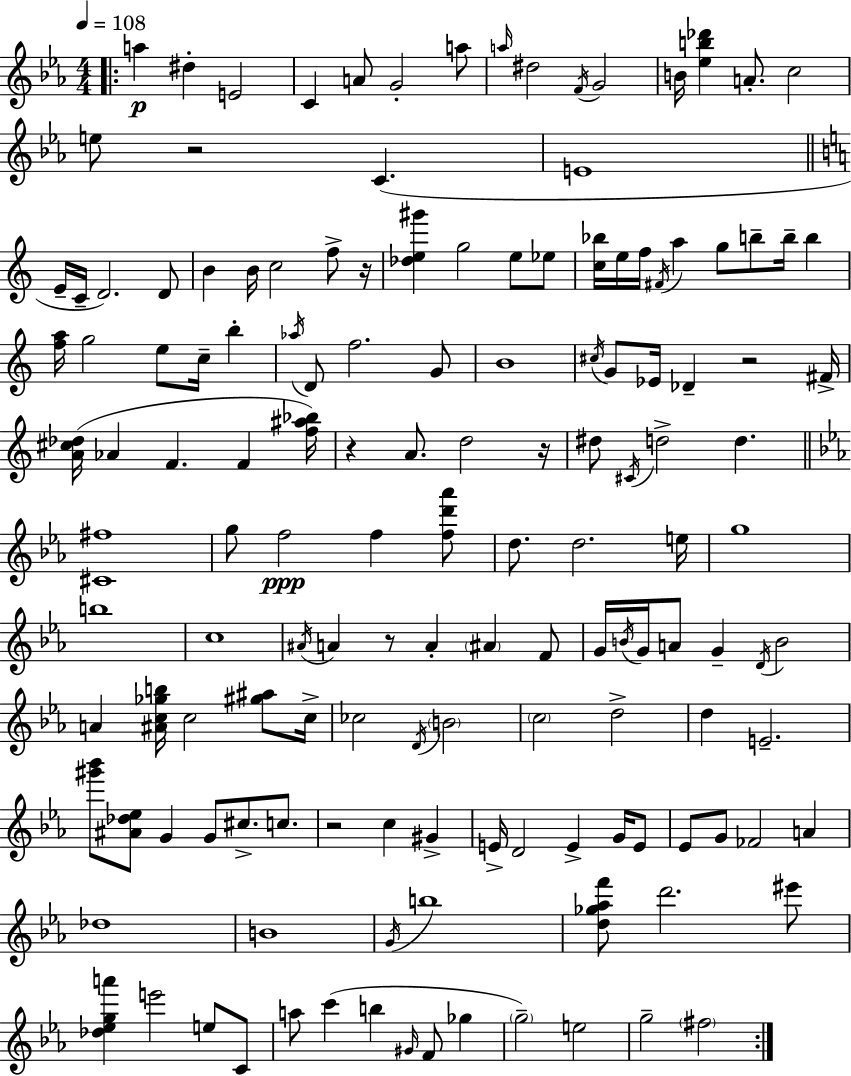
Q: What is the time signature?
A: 4/4